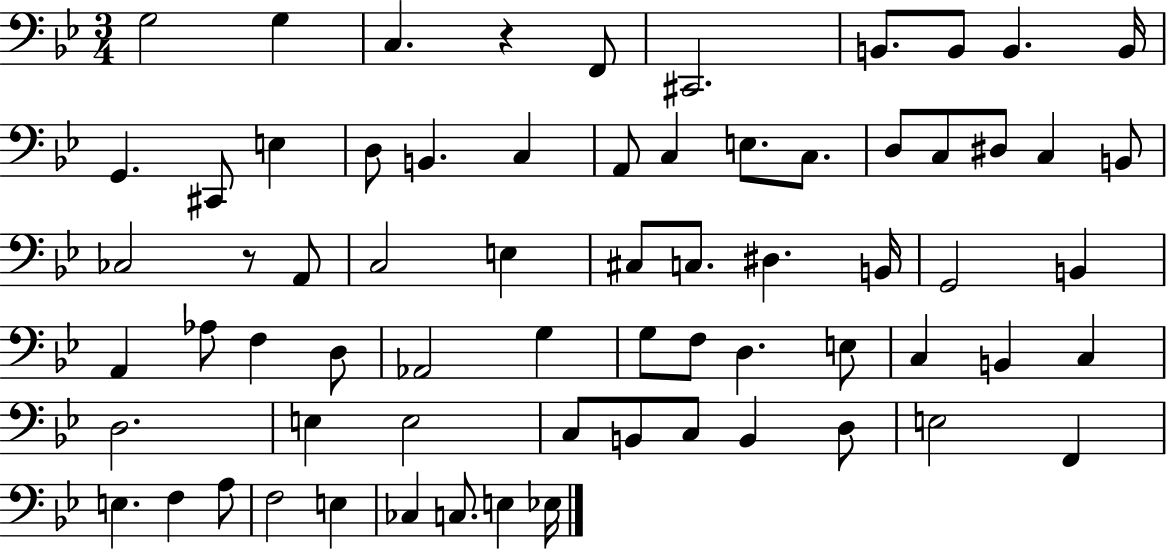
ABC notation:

X:1
T:
M:3/4
L:1/8
K:Bb clef=bass
G,4 G,2 | C,3 z2 F,, | ^C,,6 | =B,,3/2 =B,, =B,,3 =B,,/2 |
G,,3 ^C,, =E,2 | D, =B,,3 C,2 | A,, C,2 =E,3/2 C,3/2 | D, C, ^D, C,2 =B,, |
_C,4 z A,, | C,4 =E,2 | ^C, =C,3/2 ^D,3 =B,,/2 | G,,4 =B,,2 |
A,,2 _A, F,2 D, | _A,,4 G,2 | G, F, D,3 =E, | C,2 =B,,2 C,2 |
D,6 | =E,2 =E,4 | C, =B,, C, =B,,2 D, | =E,4 F,,2 |
=E,3 F,2 A, | F,4 =E,2 | _C,2 =C,3/2 =E,2 _E,/2 |]